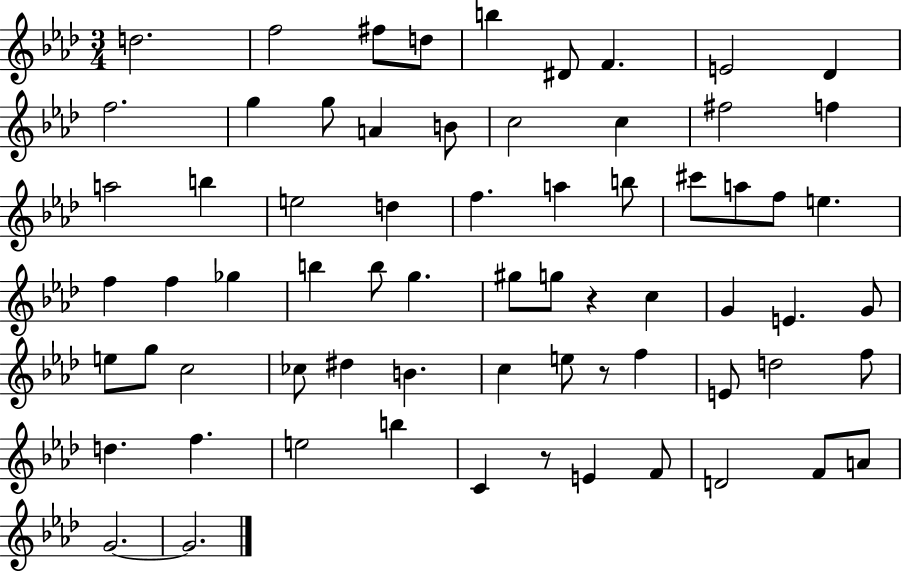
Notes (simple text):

D5/h. F5/h F#5/e D5/e B5/q D#4/e F4/q. E4/h Db4/q F5/h. G5/q G5/e A4/q B4/e C5/h C5/q F#5/h F5/q A5/h B5/q E5/h D5/q F5/q. A5/q B5/e C#6/e A5/e F5/e E5/q. F5/q F5/q Gb5/q B5/q B5/e G5/q. G#5/e G5/e R/q C5/q G4/q E4/q. G4/e E5/e G5/e C5/h Cb5/e D#5/q B4/q. C5/q E5/e R/e F5/q E4/e D5/h F5/e D5/q. F5/q. E5/h B5/q C4/q R/e E4/q F4/e D4/h F4/e A4/e G4/h. G4/h.